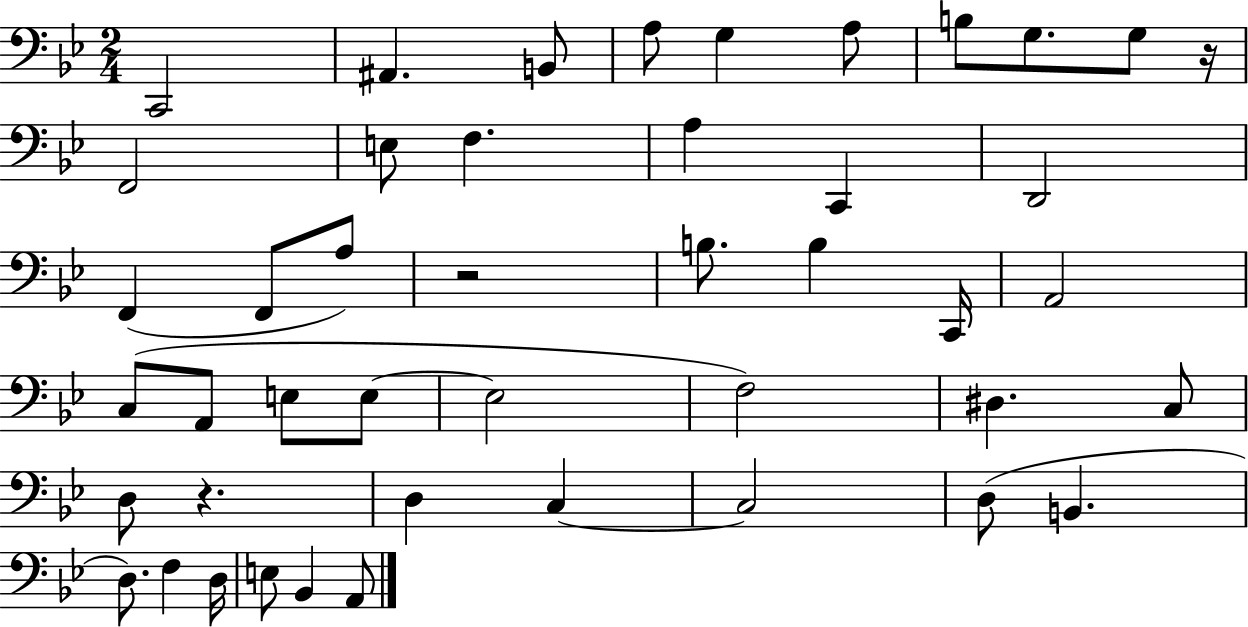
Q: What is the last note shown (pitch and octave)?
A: A2